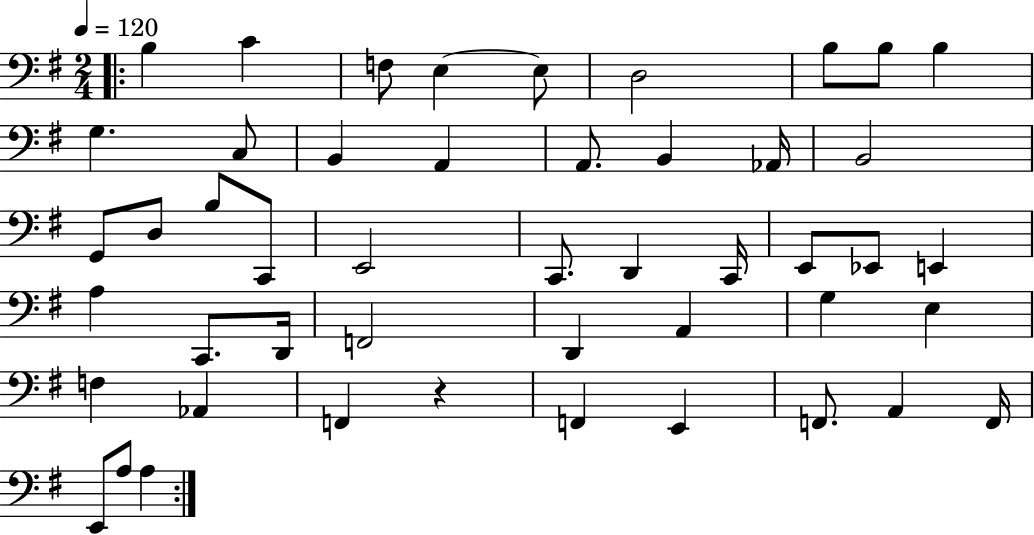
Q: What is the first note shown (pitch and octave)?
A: B3